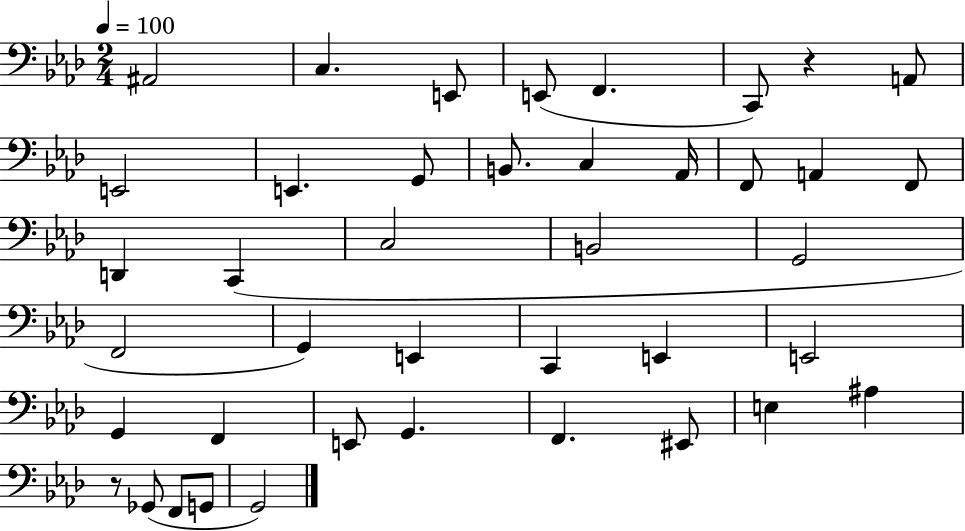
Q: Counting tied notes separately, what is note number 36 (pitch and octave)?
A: Gb2